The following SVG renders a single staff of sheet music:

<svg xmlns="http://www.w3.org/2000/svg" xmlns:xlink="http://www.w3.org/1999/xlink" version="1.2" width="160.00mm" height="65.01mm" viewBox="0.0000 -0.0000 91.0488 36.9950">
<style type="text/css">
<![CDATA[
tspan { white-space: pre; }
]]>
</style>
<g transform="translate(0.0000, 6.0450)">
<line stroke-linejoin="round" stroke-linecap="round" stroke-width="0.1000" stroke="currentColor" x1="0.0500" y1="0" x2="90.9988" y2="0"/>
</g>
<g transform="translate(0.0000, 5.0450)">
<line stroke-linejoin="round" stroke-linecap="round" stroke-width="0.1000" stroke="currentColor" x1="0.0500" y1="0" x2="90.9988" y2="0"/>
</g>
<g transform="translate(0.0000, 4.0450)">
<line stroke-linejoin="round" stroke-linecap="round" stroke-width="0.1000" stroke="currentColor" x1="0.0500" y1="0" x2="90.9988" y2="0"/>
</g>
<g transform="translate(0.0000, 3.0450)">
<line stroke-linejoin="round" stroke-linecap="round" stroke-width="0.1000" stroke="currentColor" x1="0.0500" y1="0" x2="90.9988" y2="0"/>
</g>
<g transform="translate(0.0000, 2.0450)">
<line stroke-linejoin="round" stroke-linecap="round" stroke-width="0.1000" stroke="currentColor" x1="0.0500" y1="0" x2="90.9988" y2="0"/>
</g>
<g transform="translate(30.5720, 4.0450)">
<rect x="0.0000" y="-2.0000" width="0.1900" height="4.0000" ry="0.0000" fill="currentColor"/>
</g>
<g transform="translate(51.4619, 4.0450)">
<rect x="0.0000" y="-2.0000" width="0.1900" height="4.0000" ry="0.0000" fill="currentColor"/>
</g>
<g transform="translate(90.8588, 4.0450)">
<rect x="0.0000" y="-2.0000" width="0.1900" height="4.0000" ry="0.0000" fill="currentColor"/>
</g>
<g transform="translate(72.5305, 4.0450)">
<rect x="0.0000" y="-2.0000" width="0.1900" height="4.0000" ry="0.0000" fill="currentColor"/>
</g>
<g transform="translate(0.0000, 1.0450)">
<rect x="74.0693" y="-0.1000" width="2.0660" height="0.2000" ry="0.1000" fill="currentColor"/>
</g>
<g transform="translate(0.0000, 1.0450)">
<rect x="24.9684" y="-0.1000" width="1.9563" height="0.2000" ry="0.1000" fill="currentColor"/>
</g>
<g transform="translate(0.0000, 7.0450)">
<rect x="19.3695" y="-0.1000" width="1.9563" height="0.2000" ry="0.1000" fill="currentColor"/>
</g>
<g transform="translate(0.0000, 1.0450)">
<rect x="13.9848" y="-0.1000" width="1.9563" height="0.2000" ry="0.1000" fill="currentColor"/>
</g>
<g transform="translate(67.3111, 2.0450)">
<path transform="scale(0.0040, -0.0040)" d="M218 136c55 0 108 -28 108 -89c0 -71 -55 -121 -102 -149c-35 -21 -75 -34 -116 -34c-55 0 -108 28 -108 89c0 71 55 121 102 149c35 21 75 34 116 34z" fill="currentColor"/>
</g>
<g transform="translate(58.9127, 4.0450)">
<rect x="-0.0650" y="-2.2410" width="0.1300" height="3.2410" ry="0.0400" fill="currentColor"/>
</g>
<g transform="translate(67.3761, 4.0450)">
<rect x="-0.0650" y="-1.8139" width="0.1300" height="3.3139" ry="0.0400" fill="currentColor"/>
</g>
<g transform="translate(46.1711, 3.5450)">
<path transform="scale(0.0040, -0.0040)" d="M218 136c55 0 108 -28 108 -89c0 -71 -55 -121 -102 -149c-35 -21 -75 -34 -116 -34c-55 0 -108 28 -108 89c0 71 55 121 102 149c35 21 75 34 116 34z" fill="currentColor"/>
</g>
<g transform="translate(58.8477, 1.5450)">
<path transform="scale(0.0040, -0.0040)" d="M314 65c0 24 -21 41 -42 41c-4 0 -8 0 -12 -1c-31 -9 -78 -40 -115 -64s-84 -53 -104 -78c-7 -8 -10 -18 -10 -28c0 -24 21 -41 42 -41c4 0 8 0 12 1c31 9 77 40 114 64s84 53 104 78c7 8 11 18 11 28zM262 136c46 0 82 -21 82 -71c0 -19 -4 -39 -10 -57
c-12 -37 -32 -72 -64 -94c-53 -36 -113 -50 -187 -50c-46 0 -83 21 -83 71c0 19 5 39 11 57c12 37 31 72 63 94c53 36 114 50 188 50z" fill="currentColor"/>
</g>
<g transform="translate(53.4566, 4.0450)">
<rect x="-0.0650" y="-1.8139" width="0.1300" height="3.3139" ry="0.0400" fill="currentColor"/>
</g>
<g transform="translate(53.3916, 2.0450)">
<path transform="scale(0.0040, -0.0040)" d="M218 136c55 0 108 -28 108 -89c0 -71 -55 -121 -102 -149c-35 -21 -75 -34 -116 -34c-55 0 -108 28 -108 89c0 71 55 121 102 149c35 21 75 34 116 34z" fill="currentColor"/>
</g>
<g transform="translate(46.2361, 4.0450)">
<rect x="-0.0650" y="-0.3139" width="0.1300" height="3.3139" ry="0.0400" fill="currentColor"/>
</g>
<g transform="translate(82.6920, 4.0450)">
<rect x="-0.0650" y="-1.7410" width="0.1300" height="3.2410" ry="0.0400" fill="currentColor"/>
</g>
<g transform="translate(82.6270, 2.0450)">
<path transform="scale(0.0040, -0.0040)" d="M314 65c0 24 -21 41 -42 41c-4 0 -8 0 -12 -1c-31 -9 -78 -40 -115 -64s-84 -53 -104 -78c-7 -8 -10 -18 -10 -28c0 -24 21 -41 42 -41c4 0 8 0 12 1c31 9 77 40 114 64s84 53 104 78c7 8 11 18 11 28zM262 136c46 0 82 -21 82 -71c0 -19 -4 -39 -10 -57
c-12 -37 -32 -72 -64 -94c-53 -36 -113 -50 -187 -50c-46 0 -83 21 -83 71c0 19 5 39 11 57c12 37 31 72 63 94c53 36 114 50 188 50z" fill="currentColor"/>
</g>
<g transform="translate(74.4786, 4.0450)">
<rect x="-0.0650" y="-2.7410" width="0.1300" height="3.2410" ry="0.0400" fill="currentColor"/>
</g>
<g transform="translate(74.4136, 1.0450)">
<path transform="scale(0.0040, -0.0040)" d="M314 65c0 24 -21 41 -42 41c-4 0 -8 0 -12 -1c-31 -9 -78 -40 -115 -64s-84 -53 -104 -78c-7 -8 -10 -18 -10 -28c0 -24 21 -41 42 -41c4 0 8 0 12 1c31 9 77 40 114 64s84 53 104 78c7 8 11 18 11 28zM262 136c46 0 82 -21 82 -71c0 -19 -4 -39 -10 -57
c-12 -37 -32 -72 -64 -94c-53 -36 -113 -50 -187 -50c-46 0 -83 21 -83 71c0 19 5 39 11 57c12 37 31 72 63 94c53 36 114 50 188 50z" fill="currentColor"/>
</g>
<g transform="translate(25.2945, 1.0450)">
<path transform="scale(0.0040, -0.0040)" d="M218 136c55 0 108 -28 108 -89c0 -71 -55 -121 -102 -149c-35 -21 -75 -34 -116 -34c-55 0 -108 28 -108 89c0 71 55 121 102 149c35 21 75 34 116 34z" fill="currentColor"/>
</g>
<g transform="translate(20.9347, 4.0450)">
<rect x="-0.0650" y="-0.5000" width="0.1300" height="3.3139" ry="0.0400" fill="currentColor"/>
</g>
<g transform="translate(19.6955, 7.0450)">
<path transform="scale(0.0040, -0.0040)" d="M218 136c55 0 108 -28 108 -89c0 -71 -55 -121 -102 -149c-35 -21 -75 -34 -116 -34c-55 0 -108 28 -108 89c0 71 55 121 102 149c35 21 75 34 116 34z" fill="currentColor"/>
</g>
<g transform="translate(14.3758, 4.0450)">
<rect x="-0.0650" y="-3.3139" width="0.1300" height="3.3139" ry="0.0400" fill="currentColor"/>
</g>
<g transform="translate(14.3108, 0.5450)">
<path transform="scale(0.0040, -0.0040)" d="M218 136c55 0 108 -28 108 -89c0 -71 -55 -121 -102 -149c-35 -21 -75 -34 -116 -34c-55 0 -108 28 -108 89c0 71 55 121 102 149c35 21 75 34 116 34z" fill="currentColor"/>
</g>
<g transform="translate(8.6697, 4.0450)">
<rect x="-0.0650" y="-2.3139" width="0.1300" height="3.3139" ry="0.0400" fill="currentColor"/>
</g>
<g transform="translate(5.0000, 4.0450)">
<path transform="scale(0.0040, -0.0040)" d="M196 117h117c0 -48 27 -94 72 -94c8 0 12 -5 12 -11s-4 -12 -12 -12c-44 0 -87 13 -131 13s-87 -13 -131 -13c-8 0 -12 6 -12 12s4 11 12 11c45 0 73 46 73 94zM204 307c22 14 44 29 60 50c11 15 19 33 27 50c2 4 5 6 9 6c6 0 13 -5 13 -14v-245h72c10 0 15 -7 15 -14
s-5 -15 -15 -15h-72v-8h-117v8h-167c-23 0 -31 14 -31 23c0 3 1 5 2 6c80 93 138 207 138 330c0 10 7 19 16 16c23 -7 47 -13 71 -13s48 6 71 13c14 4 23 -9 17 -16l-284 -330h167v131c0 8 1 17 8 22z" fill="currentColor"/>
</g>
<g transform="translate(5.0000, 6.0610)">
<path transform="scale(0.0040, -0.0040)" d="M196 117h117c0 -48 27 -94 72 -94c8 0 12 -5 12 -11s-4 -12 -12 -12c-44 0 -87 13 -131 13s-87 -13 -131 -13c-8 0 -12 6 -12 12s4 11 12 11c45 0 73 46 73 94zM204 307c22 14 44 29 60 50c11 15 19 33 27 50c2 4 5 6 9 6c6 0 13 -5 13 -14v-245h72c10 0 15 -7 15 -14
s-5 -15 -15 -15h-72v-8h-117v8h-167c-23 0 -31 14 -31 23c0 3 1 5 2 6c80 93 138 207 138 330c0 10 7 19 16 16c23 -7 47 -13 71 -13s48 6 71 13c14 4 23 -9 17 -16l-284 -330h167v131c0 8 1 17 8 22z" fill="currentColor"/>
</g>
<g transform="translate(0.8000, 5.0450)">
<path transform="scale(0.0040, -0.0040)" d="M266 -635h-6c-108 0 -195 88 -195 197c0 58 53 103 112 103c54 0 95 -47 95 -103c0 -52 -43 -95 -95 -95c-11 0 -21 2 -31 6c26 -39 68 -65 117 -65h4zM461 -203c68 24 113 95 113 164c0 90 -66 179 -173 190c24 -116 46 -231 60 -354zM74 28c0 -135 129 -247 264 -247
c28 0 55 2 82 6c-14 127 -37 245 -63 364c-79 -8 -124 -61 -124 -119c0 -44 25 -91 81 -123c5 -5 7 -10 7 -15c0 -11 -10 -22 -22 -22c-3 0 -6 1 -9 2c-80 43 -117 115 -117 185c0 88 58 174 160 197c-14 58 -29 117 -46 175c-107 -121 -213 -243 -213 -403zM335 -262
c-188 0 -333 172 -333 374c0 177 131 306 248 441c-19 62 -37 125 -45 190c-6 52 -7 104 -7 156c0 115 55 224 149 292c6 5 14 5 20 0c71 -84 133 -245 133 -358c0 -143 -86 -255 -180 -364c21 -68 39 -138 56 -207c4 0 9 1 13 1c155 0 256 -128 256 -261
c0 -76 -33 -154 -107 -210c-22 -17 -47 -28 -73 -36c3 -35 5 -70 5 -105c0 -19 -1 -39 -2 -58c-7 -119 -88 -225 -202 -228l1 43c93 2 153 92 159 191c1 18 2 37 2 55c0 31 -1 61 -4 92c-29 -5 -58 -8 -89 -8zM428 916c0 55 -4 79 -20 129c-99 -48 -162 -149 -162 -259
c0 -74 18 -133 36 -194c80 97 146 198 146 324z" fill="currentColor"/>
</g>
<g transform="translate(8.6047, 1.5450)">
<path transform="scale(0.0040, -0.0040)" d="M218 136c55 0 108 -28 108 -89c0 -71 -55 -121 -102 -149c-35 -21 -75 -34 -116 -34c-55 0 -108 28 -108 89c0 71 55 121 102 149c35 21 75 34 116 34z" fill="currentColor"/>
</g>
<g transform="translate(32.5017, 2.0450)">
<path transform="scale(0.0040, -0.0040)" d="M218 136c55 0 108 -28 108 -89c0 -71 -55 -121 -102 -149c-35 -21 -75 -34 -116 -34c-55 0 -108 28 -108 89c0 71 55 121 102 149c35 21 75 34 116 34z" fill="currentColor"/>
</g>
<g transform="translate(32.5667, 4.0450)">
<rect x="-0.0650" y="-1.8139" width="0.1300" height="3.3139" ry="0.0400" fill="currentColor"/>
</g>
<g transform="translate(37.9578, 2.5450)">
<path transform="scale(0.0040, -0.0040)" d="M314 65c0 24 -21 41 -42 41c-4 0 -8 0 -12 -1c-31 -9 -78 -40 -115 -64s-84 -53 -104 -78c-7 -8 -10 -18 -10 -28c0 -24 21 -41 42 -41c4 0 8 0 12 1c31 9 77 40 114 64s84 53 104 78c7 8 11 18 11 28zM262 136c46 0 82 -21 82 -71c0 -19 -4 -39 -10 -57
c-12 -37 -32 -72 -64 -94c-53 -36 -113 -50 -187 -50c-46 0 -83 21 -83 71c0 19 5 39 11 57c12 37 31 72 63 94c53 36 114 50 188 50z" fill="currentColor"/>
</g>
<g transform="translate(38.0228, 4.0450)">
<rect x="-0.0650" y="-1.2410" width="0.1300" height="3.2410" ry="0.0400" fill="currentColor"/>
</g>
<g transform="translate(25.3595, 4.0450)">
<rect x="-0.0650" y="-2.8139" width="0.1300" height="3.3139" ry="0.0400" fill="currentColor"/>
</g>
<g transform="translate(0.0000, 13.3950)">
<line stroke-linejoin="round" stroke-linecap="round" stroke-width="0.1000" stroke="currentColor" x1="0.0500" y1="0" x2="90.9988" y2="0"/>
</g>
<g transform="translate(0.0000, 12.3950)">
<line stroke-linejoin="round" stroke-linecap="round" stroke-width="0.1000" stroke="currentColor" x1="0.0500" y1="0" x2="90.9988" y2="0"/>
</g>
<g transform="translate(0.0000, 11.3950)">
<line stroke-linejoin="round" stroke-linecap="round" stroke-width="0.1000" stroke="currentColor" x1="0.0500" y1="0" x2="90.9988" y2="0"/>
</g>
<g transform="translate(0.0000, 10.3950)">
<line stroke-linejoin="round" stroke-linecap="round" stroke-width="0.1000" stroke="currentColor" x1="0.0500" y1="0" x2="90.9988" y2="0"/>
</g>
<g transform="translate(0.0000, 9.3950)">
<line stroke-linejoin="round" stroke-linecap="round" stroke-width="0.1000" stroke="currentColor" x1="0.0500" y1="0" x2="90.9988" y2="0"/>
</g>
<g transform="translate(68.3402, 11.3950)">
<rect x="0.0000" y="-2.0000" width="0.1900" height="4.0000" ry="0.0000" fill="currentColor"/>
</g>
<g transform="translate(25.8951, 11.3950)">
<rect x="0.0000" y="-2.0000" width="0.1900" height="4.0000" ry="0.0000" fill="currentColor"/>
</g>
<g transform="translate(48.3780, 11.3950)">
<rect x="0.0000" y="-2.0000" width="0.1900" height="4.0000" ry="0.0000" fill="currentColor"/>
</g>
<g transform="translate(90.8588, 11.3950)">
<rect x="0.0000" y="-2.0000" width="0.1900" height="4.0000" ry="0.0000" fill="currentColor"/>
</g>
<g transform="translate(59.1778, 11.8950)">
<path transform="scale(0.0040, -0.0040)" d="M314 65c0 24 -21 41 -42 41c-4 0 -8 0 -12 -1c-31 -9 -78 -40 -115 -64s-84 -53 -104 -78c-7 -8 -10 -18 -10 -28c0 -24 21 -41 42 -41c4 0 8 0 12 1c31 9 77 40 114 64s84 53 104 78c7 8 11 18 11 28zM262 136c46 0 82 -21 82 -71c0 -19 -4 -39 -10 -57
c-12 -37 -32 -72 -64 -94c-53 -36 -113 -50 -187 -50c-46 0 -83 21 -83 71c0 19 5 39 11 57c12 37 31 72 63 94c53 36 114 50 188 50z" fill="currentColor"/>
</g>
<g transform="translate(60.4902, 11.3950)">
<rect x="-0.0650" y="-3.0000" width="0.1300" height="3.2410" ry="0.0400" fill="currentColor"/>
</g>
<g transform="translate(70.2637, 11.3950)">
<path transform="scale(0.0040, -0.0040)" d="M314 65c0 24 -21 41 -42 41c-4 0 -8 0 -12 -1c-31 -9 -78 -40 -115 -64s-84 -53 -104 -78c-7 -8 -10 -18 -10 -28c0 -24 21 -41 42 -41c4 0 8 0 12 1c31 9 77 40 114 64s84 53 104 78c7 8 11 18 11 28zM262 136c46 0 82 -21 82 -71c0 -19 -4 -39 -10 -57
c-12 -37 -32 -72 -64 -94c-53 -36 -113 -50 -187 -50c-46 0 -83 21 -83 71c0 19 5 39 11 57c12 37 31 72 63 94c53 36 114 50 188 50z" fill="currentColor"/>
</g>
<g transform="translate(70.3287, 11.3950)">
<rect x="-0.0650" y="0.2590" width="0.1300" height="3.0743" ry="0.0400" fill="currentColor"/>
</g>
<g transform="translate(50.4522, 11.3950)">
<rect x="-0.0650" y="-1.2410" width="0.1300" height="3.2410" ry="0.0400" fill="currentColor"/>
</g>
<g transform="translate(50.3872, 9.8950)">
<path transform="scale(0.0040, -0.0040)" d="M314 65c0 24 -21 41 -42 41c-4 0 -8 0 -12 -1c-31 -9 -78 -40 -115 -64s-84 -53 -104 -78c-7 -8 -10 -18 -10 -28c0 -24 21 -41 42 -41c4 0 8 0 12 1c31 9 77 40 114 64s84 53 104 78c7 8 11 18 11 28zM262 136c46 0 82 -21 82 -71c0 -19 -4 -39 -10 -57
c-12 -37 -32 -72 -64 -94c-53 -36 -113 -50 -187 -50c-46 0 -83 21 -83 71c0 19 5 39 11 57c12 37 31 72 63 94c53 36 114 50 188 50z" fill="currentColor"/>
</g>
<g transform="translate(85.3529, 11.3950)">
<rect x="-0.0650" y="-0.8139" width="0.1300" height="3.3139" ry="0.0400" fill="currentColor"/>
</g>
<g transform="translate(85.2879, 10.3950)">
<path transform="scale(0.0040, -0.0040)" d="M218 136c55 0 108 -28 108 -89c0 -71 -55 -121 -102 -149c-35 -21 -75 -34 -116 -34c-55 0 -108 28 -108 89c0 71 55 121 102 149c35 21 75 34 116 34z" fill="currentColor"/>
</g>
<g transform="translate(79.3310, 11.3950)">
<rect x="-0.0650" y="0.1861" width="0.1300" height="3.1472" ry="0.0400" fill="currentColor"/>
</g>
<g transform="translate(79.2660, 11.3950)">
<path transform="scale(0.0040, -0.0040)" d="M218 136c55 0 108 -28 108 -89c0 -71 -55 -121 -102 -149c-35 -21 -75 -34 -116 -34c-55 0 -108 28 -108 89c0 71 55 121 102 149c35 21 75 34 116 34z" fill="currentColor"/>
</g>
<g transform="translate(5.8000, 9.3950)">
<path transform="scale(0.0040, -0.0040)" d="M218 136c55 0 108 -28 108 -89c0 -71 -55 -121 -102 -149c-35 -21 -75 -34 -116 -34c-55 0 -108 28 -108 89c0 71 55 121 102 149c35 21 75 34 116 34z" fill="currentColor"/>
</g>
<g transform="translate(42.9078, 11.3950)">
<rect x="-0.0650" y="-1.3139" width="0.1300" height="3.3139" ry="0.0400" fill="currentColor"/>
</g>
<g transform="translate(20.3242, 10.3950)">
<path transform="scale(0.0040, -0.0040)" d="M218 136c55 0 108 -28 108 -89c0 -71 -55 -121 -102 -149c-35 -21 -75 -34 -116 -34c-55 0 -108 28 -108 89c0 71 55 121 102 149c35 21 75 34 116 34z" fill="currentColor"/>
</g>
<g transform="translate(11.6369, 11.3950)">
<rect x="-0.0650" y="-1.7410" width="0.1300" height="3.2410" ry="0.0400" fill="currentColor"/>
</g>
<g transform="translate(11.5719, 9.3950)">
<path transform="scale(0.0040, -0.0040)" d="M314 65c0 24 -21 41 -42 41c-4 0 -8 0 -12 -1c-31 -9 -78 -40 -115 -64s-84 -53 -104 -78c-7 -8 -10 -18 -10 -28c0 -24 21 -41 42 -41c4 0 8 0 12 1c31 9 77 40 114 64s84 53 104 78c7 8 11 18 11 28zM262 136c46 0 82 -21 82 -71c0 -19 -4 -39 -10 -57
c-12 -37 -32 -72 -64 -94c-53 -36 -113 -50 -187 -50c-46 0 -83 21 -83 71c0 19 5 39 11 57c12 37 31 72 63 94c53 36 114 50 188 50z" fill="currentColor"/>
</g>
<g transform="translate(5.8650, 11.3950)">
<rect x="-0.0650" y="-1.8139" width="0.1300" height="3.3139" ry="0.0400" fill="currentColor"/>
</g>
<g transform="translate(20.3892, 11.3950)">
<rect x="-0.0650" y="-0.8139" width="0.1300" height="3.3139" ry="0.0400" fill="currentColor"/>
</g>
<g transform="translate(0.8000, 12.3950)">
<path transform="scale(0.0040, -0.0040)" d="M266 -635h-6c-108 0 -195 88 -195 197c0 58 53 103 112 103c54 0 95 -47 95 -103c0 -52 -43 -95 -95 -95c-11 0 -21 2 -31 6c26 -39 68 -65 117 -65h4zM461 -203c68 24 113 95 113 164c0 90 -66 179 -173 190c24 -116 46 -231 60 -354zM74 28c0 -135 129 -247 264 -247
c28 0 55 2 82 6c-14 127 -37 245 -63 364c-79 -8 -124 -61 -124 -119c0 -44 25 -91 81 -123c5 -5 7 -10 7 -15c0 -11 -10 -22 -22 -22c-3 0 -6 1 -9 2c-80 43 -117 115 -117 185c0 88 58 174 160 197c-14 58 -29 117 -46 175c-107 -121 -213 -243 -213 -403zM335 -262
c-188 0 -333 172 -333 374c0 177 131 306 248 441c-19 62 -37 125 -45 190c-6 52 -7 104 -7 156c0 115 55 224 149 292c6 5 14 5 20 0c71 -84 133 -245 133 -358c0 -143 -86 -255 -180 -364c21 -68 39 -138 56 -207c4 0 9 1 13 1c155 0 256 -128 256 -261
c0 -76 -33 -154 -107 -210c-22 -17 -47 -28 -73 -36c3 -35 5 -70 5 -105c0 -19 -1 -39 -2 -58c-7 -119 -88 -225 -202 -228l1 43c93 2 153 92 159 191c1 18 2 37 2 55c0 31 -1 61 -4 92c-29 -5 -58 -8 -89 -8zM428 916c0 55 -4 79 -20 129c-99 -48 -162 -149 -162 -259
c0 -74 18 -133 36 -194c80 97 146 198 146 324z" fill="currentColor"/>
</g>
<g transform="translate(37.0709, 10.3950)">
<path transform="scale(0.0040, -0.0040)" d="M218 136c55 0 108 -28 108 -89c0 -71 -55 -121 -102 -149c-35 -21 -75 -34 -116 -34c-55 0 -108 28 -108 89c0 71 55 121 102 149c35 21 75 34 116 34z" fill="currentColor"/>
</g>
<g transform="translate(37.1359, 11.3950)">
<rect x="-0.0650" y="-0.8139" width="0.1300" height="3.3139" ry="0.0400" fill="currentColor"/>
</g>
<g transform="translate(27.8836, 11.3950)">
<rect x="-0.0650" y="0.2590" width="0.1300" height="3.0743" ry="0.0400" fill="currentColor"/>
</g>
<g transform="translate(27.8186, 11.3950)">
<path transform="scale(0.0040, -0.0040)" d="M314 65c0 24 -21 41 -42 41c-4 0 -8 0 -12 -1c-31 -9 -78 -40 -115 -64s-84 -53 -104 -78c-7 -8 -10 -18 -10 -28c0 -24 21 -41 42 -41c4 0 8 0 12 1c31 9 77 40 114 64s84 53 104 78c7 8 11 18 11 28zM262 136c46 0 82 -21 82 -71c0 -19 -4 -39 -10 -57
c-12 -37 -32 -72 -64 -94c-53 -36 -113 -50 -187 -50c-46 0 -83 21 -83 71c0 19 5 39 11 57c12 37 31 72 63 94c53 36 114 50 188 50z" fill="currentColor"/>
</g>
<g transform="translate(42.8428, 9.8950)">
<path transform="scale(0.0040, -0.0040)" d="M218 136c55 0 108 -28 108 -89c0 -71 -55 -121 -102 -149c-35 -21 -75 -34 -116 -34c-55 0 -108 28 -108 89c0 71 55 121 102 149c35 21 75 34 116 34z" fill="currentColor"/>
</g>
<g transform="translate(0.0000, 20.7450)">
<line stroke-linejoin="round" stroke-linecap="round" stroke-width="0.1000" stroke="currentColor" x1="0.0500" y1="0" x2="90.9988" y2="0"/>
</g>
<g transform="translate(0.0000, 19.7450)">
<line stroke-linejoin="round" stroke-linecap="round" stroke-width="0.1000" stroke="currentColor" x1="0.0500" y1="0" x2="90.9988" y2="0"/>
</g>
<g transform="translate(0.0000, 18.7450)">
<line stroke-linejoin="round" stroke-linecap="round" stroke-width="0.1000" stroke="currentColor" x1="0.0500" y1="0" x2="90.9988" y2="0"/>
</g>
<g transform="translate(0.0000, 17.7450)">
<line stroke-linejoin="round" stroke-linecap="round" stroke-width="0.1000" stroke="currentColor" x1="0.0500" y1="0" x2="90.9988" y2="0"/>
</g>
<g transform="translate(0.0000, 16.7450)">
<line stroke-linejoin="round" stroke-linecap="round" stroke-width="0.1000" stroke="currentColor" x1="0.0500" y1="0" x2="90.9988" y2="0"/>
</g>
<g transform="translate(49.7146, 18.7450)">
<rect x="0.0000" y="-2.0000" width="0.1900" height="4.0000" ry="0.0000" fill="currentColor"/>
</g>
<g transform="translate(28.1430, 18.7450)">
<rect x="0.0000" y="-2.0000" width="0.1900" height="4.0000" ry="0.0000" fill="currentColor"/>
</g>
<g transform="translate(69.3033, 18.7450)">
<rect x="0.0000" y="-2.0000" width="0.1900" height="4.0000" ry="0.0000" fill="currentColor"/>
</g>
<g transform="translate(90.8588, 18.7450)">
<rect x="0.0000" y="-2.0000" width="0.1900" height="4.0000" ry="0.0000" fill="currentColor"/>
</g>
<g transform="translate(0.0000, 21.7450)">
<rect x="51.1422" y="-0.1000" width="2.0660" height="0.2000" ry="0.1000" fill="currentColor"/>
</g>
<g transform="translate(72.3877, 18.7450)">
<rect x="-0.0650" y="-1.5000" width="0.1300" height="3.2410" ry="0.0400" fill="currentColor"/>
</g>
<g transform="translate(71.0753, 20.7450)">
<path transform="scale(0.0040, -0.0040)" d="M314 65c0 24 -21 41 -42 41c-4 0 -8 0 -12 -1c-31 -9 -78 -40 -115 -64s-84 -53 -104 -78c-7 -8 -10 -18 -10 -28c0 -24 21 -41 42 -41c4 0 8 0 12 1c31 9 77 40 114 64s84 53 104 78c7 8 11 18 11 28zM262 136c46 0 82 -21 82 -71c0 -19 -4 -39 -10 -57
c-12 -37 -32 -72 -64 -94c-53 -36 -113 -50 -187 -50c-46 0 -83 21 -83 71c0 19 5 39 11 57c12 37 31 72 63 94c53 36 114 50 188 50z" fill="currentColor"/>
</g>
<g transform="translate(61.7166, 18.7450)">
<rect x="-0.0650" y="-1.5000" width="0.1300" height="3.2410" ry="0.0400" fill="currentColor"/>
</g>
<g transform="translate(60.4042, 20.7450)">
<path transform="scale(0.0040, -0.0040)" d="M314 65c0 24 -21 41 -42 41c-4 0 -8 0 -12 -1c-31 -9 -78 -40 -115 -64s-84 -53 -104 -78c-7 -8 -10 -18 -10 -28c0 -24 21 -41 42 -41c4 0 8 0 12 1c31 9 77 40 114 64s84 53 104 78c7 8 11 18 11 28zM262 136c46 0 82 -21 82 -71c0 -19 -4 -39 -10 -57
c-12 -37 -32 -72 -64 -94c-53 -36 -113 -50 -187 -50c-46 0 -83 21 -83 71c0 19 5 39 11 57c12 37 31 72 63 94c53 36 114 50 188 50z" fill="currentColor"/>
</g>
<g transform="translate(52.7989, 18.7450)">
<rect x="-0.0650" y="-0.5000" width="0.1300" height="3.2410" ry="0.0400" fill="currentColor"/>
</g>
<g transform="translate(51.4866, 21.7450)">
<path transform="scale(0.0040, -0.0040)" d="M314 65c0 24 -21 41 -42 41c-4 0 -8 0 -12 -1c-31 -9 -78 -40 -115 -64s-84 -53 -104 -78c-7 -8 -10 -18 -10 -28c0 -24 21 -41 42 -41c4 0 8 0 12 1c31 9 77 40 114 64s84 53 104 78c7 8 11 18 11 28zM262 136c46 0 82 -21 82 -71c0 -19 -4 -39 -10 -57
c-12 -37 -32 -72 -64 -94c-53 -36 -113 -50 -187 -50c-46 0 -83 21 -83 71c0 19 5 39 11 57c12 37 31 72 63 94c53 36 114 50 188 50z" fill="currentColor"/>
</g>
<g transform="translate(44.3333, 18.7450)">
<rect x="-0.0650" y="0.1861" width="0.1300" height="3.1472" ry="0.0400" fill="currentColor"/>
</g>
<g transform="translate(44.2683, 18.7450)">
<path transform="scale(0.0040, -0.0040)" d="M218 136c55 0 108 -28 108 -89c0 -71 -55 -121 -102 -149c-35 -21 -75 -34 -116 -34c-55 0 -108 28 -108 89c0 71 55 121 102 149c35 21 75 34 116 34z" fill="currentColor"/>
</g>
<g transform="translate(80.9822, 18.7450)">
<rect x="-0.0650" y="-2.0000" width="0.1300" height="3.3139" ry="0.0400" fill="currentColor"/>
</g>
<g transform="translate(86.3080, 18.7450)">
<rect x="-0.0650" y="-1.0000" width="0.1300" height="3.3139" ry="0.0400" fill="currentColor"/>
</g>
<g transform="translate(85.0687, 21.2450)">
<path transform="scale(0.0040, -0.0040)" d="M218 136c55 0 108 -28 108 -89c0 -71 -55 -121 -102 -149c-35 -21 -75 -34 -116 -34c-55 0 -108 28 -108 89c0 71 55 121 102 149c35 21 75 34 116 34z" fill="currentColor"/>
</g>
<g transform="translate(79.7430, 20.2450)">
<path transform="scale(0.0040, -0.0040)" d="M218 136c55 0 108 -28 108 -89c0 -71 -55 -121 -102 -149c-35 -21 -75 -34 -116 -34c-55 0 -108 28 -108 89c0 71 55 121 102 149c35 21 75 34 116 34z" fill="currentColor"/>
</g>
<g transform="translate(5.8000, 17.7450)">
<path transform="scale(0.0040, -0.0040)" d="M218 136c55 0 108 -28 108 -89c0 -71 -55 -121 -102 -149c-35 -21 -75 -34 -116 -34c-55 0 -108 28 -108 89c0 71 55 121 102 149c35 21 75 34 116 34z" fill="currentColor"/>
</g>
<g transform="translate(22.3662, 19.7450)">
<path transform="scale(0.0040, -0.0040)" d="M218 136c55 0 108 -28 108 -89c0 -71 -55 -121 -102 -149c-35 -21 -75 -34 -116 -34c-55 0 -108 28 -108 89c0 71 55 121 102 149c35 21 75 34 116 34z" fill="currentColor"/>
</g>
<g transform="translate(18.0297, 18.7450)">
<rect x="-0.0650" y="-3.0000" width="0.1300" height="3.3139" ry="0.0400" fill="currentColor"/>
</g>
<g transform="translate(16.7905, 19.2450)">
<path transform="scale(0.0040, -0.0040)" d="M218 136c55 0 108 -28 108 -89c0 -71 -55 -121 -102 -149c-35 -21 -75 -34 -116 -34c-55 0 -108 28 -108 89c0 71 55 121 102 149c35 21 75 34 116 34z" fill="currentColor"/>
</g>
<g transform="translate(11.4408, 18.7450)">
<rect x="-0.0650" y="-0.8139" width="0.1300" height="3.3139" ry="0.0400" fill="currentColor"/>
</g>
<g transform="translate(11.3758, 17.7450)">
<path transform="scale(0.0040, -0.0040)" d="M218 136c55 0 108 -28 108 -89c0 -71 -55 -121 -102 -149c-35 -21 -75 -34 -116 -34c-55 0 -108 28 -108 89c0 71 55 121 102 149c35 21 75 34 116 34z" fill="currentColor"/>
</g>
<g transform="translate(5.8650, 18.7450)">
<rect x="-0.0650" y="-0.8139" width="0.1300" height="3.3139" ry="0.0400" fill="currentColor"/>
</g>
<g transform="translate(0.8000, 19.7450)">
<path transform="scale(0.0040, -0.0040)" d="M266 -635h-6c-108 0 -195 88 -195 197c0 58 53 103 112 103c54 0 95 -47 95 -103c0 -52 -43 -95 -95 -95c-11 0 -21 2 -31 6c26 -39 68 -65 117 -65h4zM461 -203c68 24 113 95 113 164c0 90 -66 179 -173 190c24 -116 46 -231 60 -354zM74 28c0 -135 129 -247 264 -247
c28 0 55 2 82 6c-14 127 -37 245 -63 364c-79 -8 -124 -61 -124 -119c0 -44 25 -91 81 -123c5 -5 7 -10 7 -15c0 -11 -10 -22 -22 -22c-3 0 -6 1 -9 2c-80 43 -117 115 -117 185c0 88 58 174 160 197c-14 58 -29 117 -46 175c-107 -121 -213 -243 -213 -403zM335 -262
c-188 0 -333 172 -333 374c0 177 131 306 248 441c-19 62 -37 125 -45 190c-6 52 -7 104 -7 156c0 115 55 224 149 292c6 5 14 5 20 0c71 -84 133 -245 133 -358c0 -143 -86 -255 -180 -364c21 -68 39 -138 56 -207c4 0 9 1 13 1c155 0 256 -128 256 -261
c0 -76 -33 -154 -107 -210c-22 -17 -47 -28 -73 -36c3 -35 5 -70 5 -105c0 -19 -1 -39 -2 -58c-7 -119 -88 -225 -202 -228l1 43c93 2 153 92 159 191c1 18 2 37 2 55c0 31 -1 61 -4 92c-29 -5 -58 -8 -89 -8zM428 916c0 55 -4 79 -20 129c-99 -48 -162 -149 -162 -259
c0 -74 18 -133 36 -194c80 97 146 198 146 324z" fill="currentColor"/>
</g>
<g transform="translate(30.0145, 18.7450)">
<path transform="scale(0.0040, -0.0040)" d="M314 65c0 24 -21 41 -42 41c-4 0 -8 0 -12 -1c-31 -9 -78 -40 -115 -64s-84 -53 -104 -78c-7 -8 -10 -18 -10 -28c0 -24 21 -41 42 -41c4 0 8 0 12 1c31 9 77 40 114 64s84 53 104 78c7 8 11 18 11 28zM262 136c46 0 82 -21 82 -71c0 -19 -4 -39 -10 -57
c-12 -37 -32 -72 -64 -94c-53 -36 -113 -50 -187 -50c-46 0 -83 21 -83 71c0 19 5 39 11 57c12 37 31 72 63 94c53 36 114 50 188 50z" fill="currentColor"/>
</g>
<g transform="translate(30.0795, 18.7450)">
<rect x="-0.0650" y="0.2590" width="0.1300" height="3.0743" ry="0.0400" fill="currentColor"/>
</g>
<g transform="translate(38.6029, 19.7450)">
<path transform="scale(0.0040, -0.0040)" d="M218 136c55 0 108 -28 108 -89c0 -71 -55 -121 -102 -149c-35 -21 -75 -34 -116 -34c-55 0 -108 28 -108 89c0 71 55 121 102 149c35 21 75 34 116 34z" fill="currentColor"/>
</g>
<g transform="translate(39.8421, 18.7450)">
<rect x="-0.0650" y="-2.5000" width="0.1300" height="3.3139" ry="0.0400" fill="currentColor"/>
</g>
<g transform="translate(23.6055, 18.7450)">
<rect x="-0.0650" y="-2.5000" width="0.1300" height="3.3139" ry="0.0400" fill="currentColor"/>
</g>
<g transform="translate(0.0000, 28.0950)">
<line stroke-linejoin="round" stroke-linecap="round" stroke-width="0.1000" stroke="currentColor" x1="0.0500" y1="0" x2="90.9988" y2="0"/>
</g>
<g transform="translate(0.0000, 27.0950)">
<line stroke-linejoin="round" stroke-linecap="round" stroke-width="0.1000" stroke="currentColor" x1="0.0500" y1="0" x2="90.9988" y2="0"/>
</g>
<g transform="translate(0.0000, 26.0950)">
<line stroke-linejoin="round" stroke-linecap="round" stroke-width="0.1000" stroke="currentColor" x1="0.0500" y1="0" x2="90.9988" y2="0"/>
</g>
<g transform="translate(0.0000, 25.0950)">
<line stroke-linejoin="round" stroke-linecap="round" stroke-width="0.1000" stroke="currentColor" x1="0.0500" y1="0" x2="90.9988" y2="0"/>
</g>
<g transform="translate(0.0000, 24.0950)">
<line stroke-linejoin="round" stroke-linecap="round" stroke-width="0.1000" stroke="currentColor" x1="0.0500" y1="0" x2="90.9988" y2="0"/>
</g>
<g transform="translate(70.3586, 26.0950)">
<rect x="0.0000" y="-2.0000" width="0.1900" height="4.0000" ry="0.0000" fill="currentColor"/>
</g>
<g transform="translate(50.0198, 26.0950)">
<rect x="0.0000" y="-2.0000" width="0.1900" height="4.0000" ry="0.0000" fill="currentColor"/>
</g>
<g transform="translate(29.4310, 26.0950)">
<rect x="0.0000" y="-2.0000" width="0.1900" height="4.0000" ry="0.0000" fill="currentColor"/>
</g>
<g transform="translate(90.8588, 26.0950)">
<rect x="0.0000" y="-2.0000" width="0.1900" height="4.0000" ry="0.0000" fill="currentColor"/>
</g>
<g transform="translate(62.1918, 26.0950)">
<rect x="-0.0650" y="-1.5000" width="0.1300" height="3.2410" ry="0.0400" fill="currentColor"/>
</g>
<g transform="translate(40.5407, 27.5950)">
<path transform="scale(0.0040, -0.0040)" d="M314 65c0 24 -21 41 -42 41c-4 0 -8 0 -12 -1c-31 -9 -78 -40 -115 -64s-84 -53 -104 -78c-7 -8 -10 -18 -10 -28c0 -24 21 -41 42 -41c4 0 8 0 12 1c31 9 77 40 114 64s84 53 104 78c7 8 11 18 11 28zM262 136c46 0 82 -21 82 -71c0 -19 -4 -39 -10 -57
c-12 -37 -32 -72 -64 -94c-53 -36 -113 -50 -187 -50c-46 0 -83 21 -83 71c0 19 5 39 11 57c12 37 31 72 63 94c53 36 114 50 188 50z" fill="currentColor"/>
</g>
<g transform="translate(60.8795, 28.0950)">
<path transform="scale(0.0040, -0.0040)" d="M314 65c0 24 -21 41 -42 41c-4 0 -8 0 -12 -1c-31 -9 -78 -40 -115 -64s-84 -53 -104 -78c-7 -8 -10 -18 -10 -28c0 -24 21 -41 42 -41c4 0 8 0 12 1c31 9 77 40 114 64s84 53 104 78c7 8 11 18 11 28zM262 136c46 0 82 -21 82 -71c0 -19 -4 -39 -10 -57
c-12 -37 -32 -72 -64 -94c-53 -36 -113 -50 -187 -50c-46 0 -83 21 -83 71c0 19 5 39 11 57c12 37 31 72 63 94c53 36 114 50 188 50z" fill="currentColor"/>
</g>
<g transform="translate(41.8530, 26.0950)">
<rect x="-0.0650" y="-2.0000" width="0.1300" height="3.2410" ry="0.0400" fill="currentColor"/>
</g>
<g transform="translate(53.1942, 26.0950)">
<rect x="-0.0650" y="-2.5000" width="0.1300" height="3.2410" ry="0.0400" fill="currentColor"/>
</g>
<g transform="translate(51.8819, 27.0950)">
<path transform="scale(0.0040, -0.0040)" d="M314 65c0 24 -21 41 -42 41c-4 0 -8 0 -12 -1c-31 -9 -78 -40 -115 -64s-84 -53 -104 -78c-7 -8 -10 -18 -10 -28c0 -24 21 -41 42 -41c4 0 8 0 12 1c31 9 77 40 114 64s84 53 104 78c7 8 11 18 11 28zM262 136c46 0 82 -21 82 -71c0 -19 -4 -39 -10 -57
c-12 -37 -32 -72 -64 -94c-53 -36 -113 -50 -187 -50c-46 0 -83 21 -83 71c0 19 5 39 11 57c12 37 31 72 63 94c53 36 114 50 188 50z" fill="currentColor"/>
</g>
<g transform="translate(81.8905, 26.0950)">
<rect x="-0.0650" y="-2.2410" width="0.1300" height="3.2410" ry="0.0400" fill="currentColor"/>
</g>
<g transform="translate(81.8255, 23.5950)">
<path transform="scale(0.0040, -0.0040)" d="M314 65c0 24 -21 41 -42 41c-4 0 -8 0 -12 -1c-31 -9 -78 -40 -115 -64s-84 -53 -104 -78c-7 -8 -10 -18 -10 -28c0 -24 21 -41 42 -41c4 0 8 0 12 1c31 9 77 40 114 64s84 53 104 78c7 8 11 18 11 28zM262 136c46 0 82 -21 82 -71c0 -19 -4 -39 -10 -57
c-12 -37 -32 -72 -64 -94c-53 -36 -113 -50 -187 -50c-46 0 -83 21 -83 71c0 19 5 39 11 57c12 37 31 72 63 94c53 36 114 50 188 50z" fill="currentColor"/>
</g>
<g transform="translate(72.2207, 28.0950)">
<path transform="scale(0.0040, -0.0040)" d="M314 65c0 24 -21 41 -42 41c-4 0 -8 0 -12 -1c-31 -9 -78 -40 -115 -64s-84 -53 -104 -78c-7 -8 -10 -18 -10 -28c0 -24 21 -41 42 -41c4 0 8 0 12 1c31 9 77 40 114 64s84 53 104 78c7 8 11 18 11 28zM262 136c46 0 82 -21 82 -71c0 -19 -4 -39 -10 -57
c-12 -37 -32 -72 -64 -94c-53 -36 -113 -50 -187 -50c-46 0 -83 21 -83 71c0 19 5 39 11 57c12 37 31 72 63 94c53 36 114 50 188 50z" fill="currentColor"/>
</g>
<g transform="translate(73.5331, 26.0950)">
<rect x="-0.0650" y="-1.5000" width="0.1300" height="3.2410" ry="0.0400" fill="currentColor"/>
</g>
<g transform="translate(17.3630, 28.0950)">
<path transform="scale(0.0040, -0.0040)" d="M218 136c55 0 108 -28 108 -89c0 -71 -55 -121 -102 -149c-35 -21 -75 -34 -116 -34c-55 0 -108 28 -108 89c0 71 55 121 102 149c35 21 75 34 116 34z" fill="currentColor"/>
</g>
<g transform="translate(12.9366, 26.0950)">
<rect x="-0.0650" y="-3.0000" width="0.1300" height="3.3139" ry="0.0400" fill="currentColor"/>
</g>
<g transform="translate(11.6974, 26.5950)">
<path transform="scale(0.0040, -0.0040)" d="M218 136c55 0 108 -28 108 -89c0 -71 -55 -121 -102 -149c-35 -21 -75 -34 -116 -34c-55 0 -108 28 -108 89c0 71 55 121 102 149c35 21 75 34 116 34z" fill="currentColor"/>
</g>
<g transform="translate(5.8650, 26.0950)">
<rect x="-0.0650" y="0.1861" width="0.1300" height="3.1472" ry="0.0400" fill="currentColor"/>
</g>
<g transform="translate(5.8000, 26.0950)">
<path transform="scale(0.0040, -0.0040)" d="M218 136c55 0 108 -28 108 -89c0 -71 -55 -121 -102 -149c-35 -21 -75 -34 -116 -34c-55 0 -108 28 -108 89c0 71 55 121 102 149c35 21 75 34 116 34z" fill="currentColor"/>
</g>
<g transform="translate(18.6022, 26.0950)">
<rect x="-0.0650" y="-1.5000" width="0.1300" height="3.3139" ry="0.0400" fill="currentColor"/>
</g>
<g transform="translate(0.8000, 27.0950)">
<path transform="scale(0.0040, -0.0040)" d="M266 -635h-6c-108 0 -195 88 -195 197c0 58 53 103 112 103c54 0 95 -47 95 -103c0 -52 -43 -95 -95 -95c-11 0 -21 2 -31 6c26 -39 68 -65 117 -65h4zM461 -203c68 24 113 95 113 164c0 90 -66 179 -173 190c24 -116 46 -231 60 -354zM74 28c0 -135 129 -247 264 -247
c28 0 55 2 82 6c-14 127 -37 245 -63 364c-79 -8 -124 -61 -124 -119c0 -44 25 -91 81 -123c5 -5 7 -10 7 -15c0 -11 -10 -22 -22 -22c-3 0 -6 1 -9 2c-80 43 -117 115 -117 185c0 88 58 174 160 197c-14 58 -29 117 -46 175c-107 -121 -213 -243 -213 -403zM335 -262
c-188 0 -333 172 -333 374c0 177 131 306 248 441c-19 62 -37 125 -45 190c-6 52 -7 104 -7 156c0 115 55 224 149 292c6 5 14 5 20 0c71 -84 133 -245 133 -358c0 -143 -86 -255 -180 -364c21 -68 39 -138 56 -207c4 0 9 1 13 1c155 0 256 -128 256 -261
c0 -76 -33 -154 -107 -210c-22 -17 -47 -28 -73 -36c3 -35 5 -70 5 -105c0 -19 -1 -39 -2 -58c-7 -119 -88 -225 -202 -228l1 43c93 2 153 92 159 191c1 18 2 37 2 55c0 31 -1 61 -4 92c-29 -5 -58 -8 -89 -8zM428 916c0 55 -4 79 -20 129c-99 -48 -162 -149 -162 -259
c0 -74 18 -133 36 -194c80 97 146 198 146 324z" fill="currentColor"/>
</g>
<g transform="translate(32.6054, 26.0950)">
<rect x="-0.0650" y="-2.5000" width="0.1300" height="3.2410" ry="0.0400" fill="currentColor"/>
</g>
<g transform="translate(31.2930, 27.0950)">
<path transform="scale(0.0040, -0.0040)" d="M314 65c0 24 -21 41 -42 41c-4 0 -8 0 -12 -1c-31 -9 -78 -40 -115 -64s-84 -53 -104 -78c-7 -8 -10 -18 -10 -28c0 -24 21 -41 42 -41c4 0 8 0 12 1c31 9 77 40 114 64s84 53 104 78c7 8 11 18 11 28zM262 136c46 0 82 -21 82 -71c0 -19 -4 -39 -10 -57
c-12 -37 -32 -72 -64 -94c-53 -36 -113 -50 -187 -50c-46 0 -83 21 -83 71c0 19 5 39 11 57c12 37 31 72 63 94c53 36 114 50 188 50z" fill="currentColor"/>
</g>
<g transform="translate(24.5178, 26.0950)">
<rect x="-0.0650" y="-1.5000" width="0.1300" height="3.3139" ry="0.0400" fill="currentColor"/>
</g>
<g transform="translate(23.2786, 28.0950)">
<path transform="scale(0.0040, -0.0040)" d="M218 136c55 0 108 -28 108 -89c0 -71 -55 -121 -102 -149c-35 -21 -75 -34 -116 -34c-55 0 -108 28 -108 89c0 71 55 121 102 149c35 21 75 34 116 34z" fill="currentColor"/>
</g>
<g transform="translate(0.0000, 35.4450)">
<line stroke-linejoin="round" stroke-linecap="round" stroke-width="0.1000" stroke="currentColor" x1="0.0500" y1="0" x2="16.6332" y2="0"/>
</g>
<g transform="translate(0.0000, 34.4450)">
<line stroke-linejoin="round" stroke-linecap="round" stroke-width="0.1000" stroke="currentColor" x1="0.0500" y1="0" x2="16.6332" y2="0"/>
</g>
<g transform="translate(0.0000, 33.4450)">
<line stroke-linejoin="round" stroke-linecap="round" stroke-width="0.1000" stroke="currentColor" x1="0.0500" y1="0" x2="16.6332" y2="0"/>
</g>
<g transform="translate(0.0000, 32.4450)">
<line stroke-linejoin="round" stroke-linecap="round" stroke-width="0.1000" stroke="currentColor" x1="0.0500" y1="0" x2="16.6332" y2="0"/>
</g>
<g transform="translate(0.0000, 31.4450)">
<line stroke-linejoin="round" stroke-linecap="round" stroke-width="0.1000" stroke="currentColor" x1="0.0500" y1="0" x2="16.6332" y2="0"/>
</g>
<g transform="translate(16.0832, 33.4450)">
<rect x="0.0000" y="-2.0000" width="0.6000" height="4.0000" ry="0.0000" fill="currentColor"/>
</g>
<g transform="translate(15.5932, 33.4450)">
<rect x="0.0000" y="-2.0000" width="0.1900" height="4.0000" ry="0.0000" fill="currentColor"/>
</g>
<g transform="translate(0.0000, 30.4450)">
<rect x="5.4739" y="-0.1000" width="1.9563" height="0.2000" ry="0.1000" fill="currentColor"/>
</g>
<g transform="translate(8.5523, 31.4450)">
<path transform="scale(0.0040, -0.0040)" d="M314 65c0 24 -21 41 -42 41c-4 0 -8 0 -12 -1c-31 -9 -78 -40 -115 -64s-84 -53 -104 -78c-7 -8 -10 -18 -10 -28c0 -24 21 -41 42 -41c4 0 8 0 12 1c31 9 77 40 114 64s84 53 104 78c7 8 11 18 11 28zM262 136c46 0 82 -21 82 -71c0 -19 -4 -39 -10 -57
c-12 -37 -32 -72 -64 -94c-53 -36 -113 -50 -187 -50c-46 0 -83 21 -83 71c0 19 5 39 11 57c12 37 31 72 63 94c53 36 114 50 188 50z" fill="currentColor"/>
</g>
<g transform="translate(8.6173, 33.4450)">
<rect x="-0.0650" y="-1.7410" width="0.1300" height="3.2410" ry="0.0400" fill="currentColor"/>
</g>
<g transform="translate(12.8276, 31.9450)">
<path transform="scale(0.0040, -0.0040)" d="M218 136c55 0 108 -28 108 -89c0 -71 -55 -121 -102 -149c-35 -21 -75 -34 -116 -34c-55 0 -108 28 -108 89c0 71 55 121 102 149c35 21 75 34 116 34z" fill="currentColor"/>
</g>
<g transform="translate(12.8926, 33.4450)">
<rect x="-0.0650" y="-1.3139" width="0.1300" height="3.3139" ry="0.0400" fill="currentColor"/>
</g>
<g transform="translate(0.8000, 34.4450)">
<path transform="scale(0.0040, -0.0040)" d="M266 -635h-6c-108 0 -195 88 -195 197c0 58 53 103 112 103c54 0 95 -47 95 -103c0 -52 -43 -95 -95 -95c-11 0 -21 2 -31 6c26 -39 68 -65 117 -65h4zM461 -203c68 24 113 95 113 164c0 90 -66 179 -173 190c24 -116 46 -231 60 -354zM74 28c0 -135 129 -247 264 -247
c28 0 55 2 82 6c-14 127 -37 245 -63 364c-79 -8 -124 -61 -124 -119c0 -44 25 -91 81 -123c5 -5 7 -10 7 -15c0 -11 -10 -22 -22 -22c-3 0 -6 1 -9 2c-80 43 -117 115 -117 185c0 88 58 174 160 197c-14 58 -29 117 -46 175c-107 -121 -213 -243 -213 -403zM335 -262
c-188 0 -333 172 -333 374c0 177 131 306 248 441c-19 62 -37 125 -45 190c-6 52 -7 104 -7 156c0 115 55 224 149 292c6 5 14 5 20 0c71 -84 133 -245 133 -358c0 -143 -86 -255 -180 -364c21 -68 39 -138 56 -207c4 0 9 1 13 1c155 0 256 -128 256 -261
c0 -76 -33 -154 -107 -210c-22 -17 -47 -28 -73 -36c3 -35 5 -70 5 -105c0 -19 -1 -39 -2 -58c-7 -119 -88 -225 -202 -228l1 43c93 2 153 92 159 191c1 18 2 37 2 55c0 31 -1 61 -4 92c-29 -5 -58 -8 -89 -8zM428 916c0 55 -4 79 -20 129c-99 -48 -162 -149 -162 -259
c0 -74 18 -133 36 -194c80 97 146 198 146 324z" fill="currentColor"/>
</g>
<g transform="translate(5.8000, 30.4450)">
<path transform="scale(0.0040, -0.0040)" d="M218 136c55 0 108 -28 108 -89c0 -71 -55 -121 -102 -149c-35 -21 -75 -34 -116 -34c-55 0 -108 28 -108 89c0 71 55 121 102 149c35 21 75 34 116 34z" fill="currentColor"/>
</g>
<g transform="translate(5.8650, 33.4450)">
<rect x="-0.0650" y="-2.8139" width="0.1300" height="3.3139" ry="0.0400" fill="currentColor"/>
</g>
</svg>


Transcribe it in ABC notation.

X:1
T:
M:4/4
L:1/8
K:C
g2 b2 C2 a2 | f2 e4 c2 | f2 g4 f2 | a4 f4 |
f2 f4 d2 | B4 d2 e2 | e4 A4 | B4 B2 d2 |
d2 d2 A2 G2 | B4 G2 B2 | C4 E4 | E4 F2 D2 |
B2 A2 E2 E2 | G4 F4 | G4 E4 | E4 g4 |
a2 f4 e2 |]